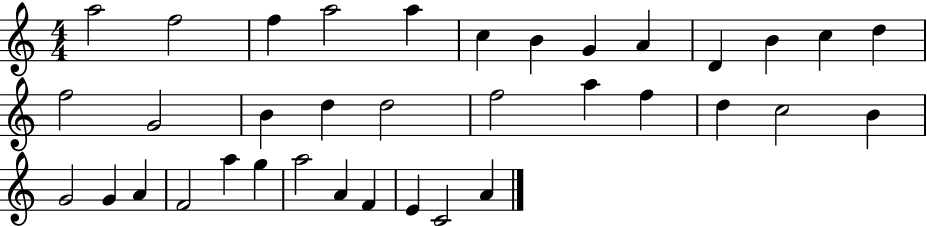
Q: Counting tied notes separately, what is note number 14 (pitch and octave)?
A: F5